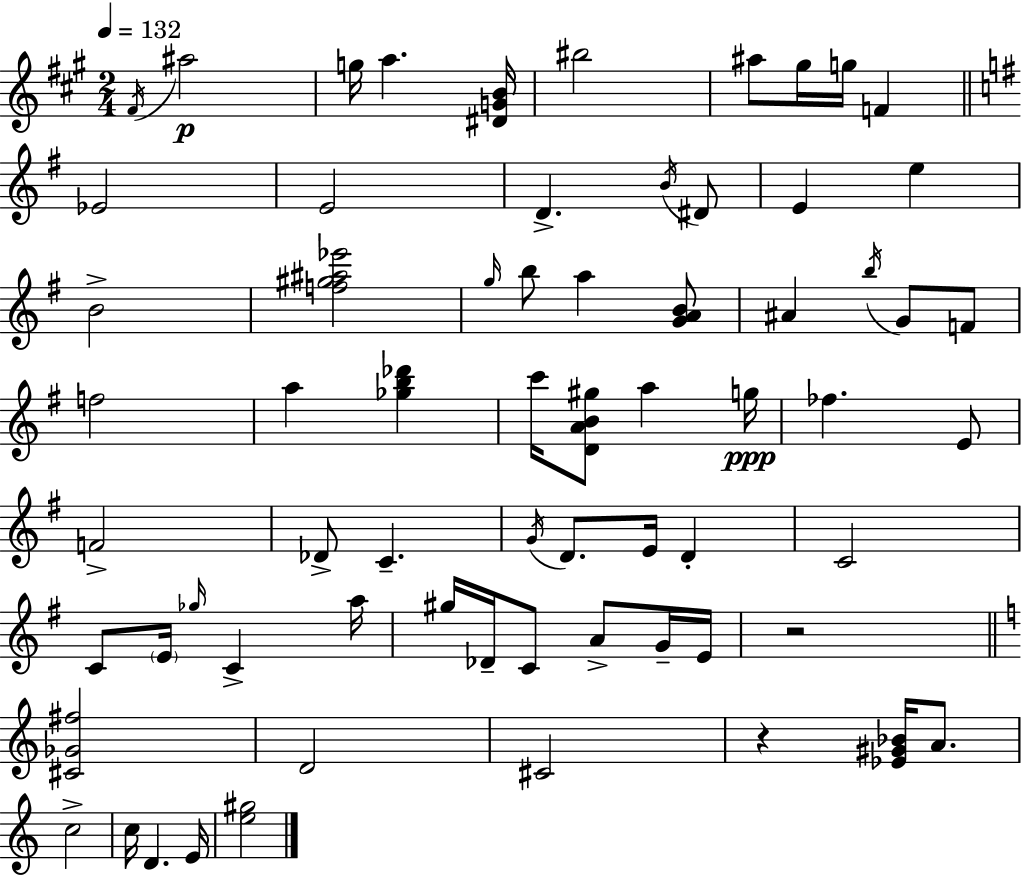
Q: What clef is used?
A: treble